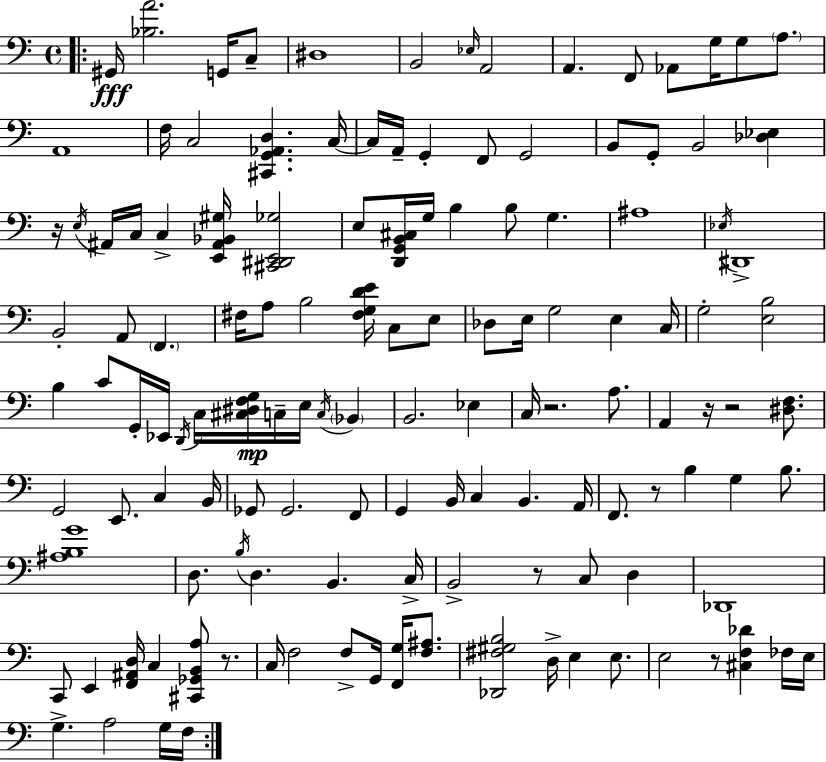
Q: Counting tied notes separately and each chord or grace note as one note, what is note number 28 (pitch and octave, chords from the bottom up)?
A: [Db3,Eb3]